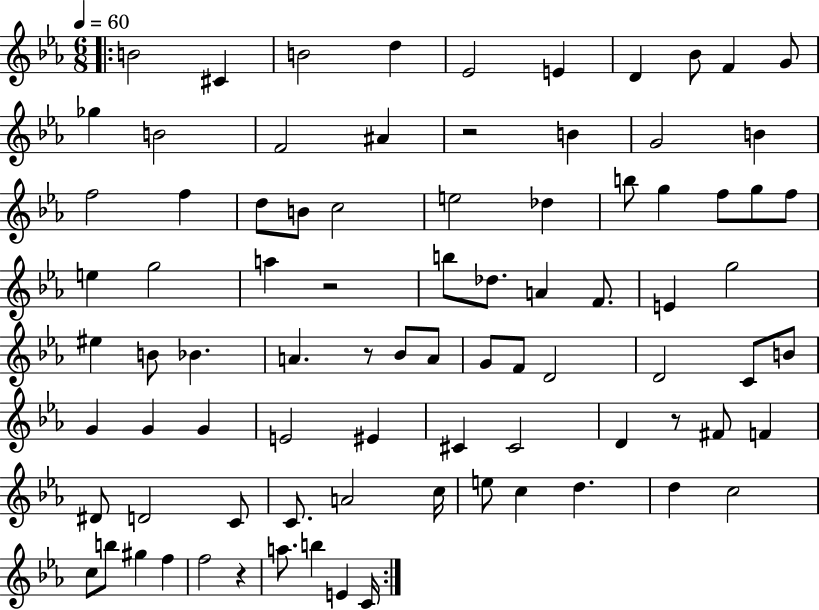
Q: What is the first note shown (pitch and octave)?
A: B4